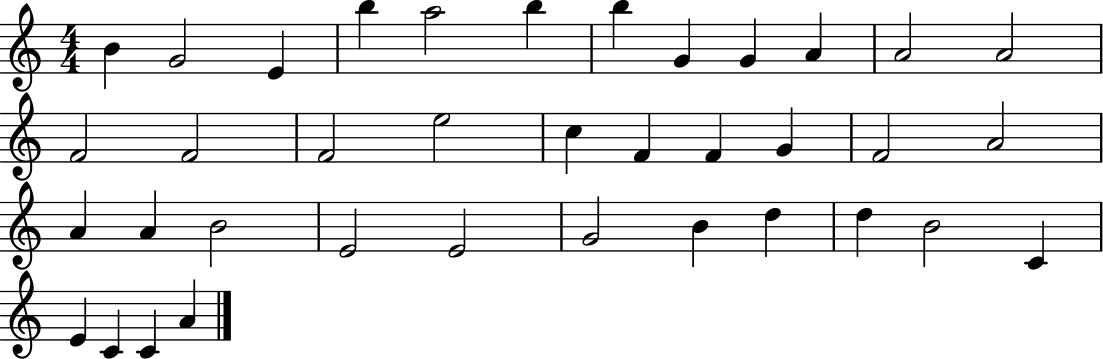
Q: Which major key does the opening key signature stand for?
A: C major